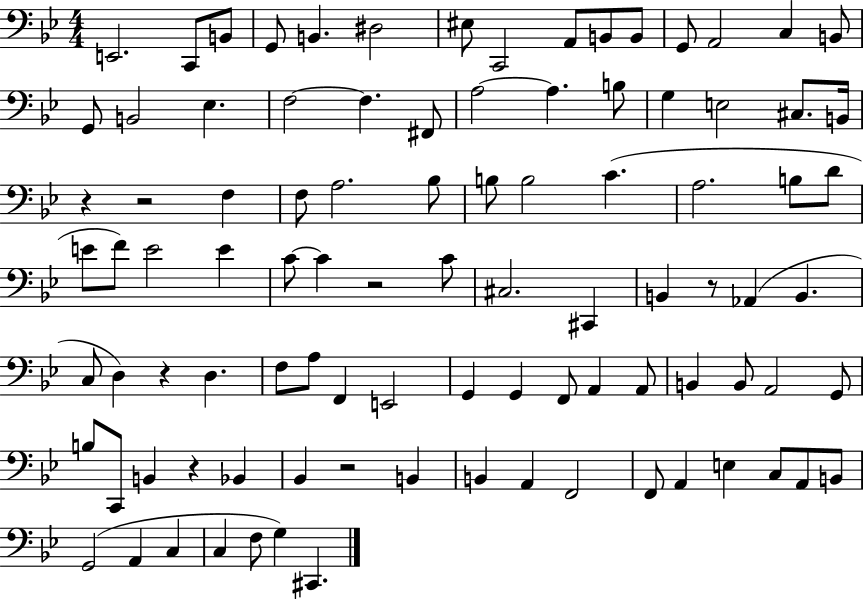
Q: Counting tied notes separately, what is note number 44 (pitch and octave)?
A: C4